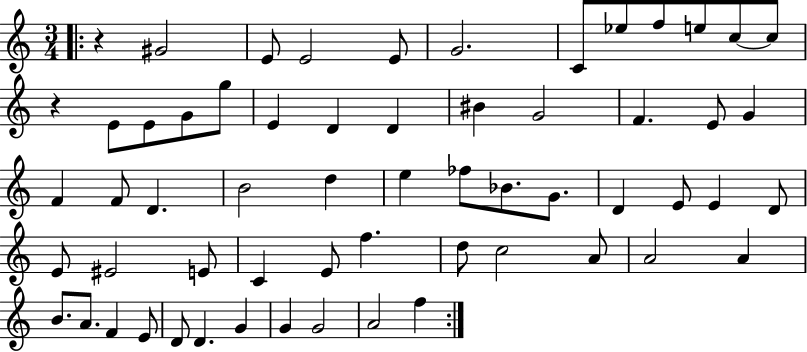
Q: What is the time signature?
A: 3/4